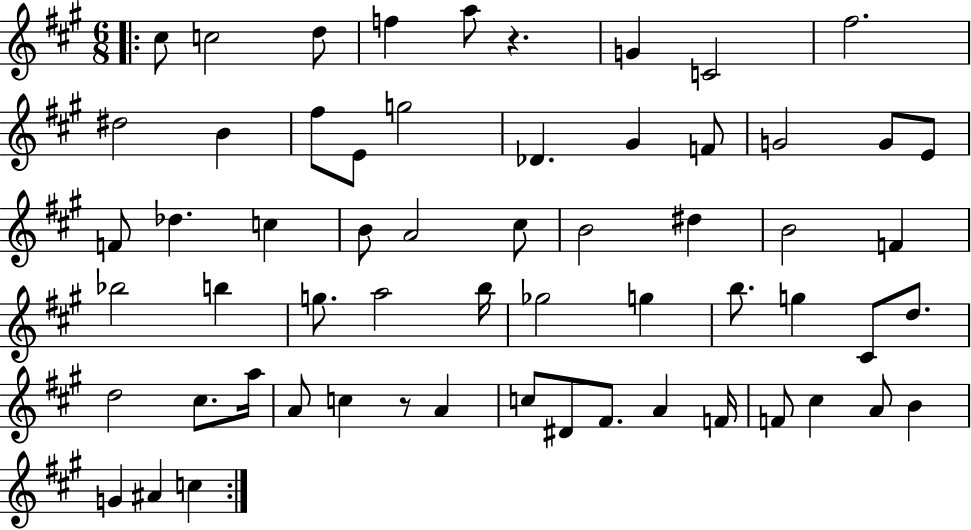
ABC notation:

X:1
T:
M:6/8
L:1/8
K:A
|: c =c4 d | =f2 a z3 | =G2 =C4 | f6 |
^d4 B2 | f E =g4 | _D3 G2 =F | =G4 =G E |
=F _d3 =c2 | B A4 c | B4 ^d2 | B4 =F2 |
_b4 =b2 | =g3/2 a4 b/2 | _g4 =g2 | b3/2 =g2 C d3/2 |
d4 c3/2 a/2 | A =c2 z A2 | =c ^D F3/2 A2 =F/2 | =F c2 A B2 |
=G2 ^A2 =c2 :|